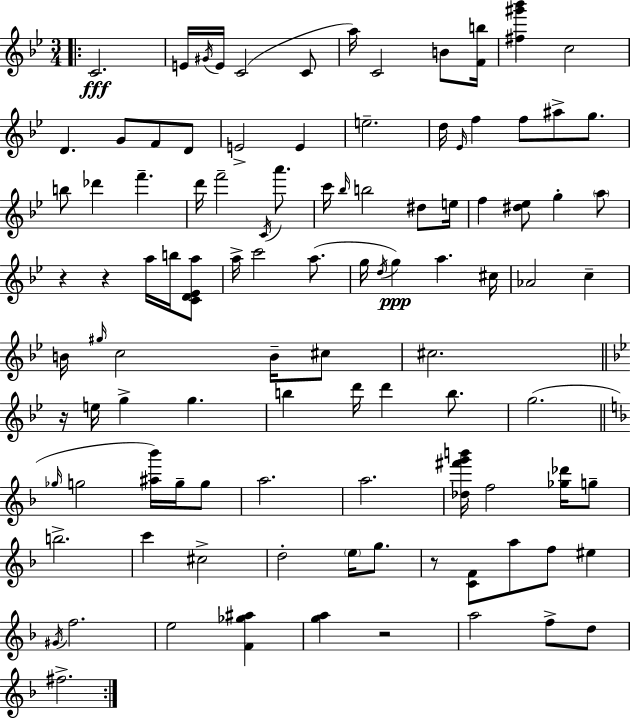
X:1
T:
M:3/4
L:1/8
K:Gm
|: !fff!C6 | =E/2 {/^G/2} =E/2 (C4 C | a/2) C4 =B [F=b]/2 | [^f^g'b']2 c4 |
D3 G F D | !accent!=E4 =E2 | !tenuto!=e6 | d/2 {E/2} f2 f !accent!^a g3/2 |
=b _d'2 !tenuto!f'3 | d'/2 !tenuto!f'4 {/C/2} a'3/2 | c'/2 {b/2} =b4 ^d =e/2 | f2 [^de] .g2 a |
z2 z2 a/2 =b/2 [CDEa] | !accent!a/2 c'4 (a3/2 | g/2 {/d/2} !ppp!g2) a3 ^c/2 | _A4 !tenuto!c2 |
=B/2 {^g/2} c4 !tenuto!=B/2 ^c | ^c6 ||
K:Gm
z/2 =e/2 !accent!g2 g3 | =b2 d'/2 d'2 =b3/2 | (g6 ||
K:F
{_g/2} =g4 [^ab']/2) !tenuto!=g/2 =g | a6 | a6 | [_d^f'g'=b']/2 =f4 [_g_d']/2 !tenuto!=g |
!accent!=b6 | c'2 !accent!^c4 | .d4 e/2 g3/2 | z [CF] a f ^e2 |
{/^G/2} f6 | e4 [F_g^a]2 | [ga]2 z4 | a4 !accent!f d |
!accent!^f6 :|